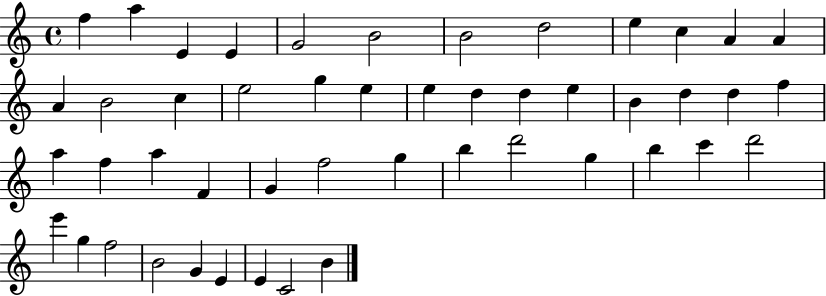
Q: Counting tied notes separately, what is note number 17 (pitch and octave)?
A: G5